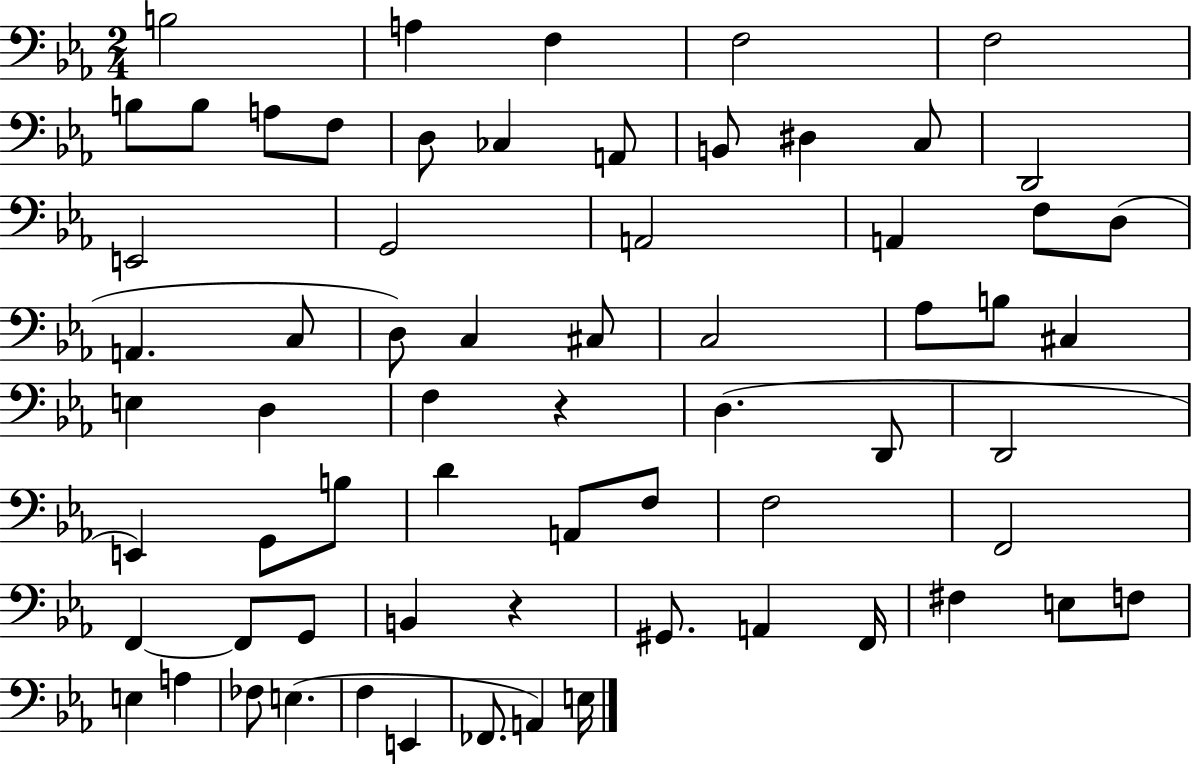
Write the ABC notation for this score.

X:1
T:
M:2/4
L:1/8
K:Eb clef=bass
=B,4 | =A,2 F,2 | F,4 | F,4 |
=B, =B, =A, F, | D, _C,2 =A,, | =B,, ^D,2 C, | D,,4 |
=E,,4 | G,,4 | =A,,4 | =A,,2 F, (D, |
=A,,3 C, | D,) C,2 ^C, | C,4 | A, =B, ^C,2 |
=E,2 D,2 | F,2 z2 | (D,3 D,, | D,,4 |
=E,,2) G,, =B, | D2 =A,, F, | F,4 | F,,4 |
F,,2- F,, G,, | =B,,2 z2 | ^G,,3/2 =A,,2 F,,/2 | ^F,2 =E, =F, |
=E,2 =A,2 | _F, (=E,3 | F,2 =E,,2 | _F,,3/2 =A,,2) =E,/2 |]